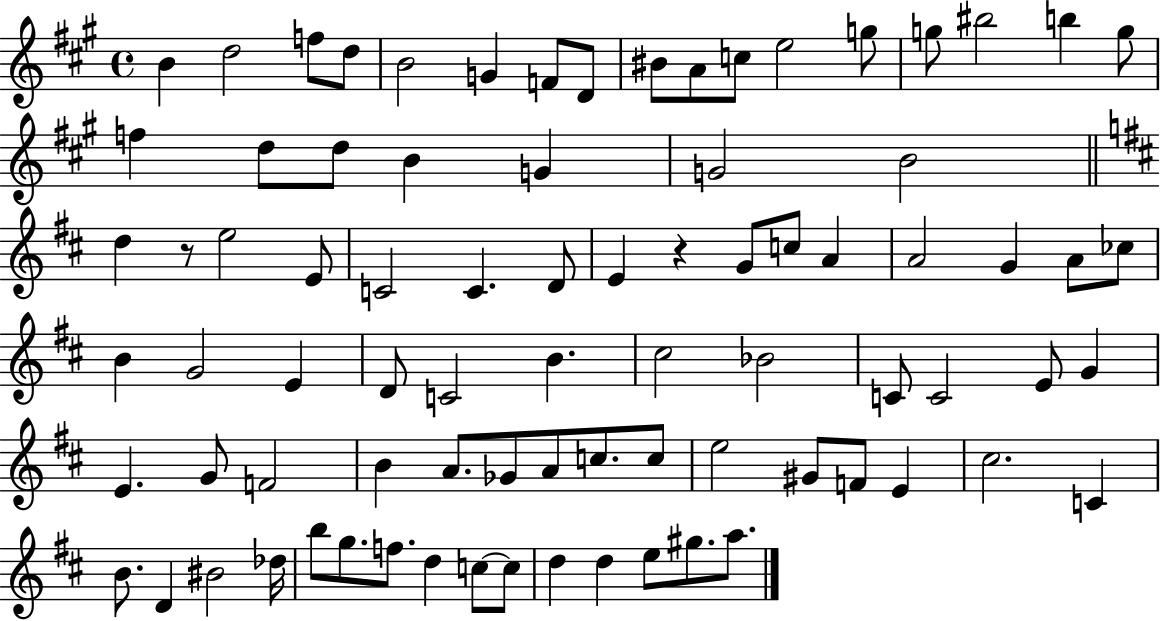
{
  \clef treble
  \time 4/4
  \defaultTimeSignature
  \key a \major
  b'4 d''2 f''8 d''8 | b'2 g'4 f'8 d'8 | bis'8 a'8 c''8 e''2 g''8 | g''8 bis''2 b''4 g''8 | \break f''4 d''8 d''8 b'4 g'4 | g'2 b'2 | \bar "||" \break \key b \minor d''4 r8 e''2 e'8 | c'2 c'4. d'8 | e'4 r4 g'8 c''8 a'4 | a'2 g'4 a'8 ces''8 | \break b'4 g'2 e'4 | d'8 c'2 b'4. | cis''2 bes'2 | c'8 c'2 e'8 g'4 | \break e'4. g'8 f'2 | b'4 a'8. ges'8 a'8 c''8. c''8 | e''2 gis'8 f'8 e'4 | cis''2. c'4 | \break b'8. d'4 bis'2 des''16 | b''8 g''8. f''8. d''4 c''8~ c''8 | d''4 d''4 e''8 gis''8. a''8. | \bar "|."
}